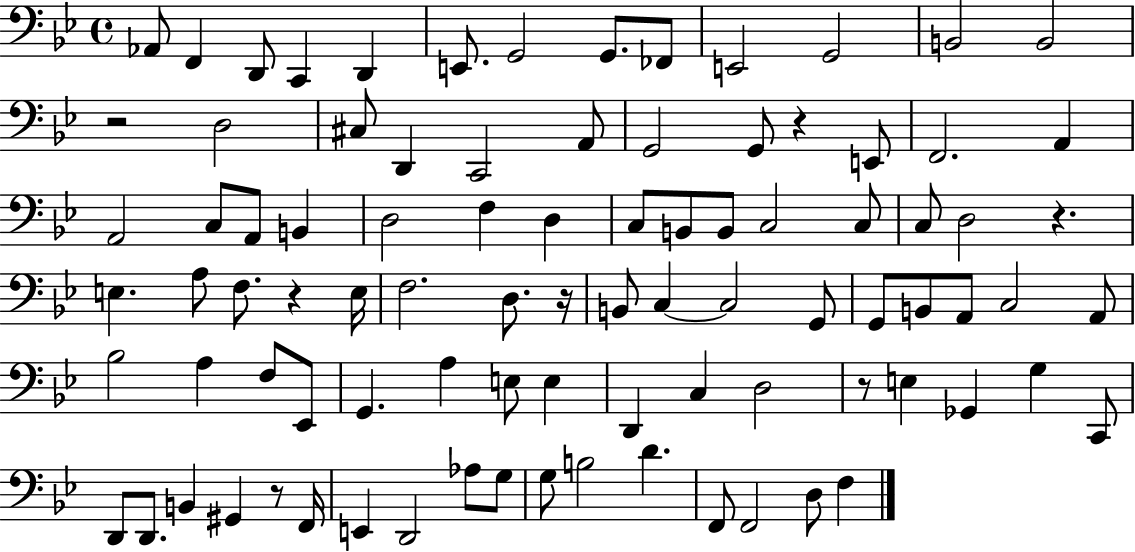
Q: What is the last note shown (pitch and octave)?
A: F3